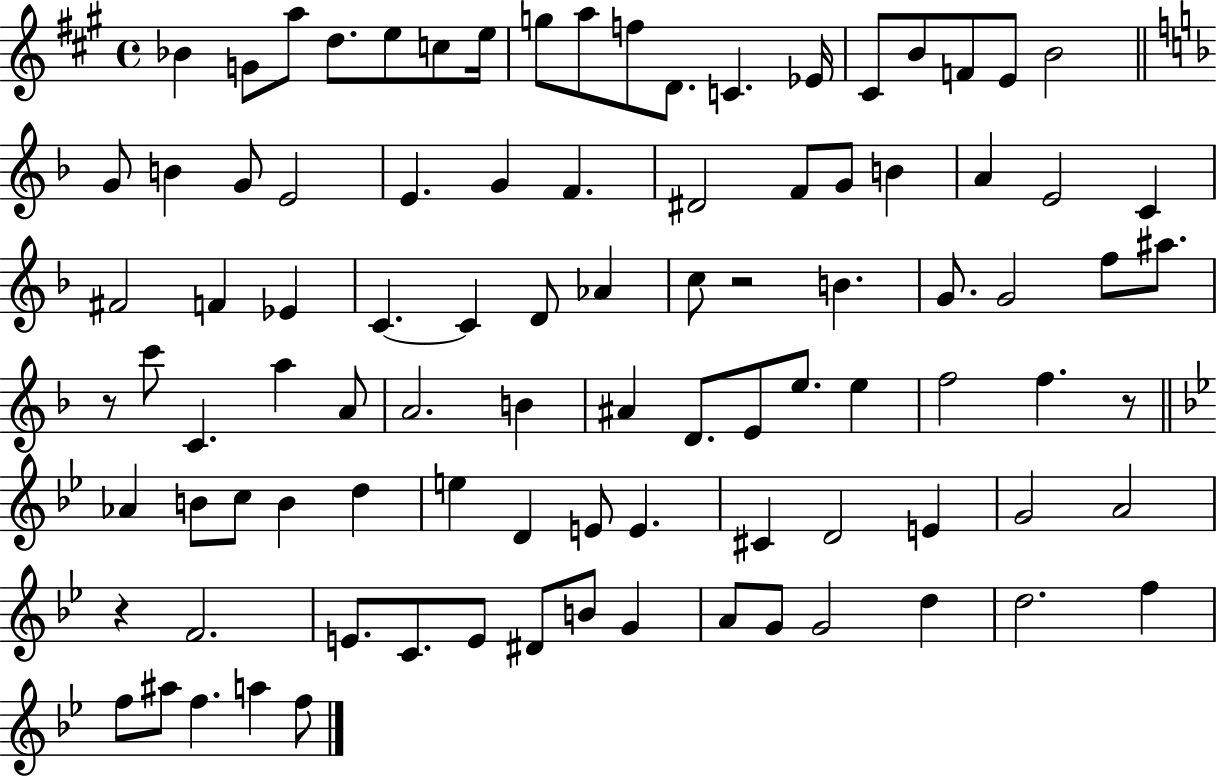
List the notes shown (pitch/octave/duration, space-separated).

Bb4/q G4/e A5/e D5/e. E5/e C5/e E5/s G5/e A5/e F5/e D4/e. C4/q. Eb4/s C#4/e B4/e F4/e E4/e B4/h G4/e B4/q G4/e E4/h E4/q. G4/q F4/q. D#4/h F4/e G4/e B4/q A4/q E4/h C4/q F#4/h F4/q Eb4/q C4/q. C4/q D4/e Ab4/q C5/e R/h B4/q. G4/e. G4/h F5/e A#5/e. R/e C6/e C4/q. A5/q A4/e A4/h. B4/q A#4/q D4/e. E4/e E5/e. E5/q F5/h F5/q. R/e Ab4/q B4/e C5/e B4/q D5/q E5/q D4/q E4/e E4/q. C#4/q D4/h E4/q G4/h A4/h R/q F4/h. E4/e. C4/e. E4/e D#4/e B4/e G4/q A4/e G4/e G4/h D5/q D5/h. F5/q F5/e A#5/e F5/q. A5/q F5/e